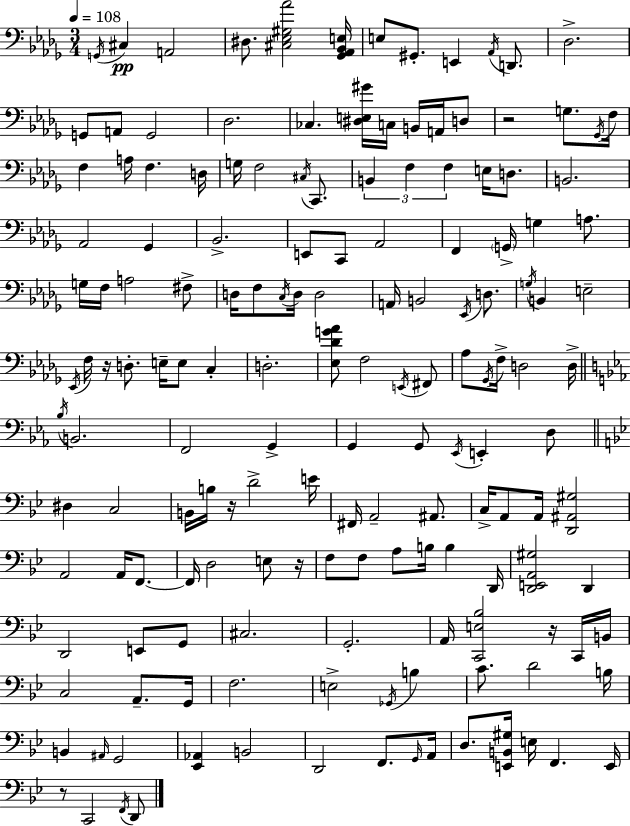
X:1
T:
M:3/4
L:1/8
Q:1/4=108
K:Bbm clef=bass
{/=G,,/2} !pp!^C,2 =A,,4 | ^D,3/2 [^C,E,^G,A]4 [_G,,A,,B,,=E,]/2 | =E, .^G,,3/2 =E,,2 {/A,,/2} =D,,3/2 | !accent!D,6 |
=G,, =A,, =G,,4 | D,6 | _C,3 [^D,=E,^G]/2 =C,/2 =B,,/2 =A,,/2 =D, | z4 =G,3/2 {/_G,,/2} F,/2 |
F,2 =A,/2 F,3 =D,/2 | =G,/2 F,4 {/^C,/2} =C,,3/2 | (3=B,,2 F,2 F,2 =E,/2 =D,3/2 | =B,,6 |
A,,4 G,,2 | !accent!B,,6 | =E,, C,, A,,4 | F,,2 !accent!=G,,/2 =G,2 =A,3/2 |
=G,/2 F,/2 =A,4 !accent!^F, | =D,/2 F, {/C,/2} =D,/2 =D,4 | =A,,/2 =B,,4 {/E,,/2} =D,3/2 | {/=G,/2} =B,,2 !tenuto!=E,4 |
{/E,,/2} F,/2 z/2 .=D,3/2 !tenuto!=E,/2 =E, .C,2 | .=D,6 | [E,D=GA] F,4 {/=E,,/2} ^F,, | A, {/G,,/2} !accent!F,/2 =D,4 !accent!=D,/2 ||
K:Eb clef=bass
{/B,/2} =B,,6 | F,,4 !accent!G,,2 | G,,2 G,, {/E,,/2} .=E,,2 D, ||
K:Bb clef=bass
^D,2 C,4 | =B,,/2 =B,/2 z/2 !accent!D4 =E/2 | ^F,,/2 !tenuto!A,,4 ^A,,3/2 | !accent!C,/2 A,, A,,/2 [D,,^A,,^G,]4 |
A,,4 A,,/2 F,,3/2- | F,,/2 D,4 =E, z/2 | F, F, A, =B,/2 =B,2 D,,/2 | [D,,=E,,A,,^G,]4 D,,2 |
D,,4 =E,, G,, | ^C,6 | .G,,6 | A,,/2 [C,,=E,B,]4 z/2 C,,/2 =B,,/2 |
C,4 !tenuto!A,,3/2 G,,/2 | F,6 | !accent!=E,4 {/_G,,/2} =B,2 | C3/2 D4 =B,/2 |
=B,,2 {^A,,/2} G,,4 | [E,,_A,,]2 =B,,4 | D,,4 F,,3/2 {G,,/2} A,,/2 | D,3/2 [=E,,=B,,^G,]/2 =E,/2 F,,3 =E,,/2 |
z C,,4 {/F,,/2} D,, |]